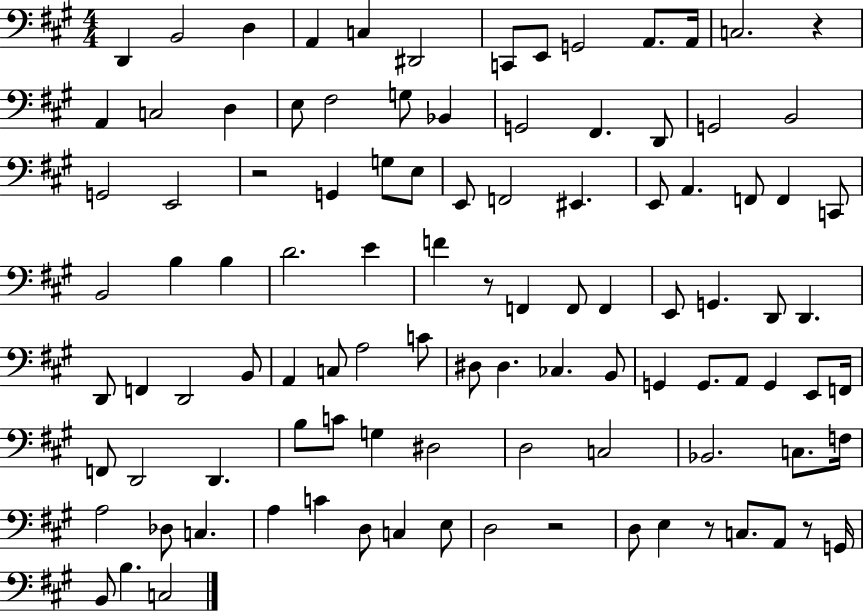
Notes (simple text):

D2/q B2/h D3/q A2/q C3/q D#2/h C2/e E2/e G2/h A2/e. A2/s C3/h. R/q A2/q C3/h D3/q E3/e F#3/h G3/e Bb2/q G2/h F#2/q. D2/e G2/h B2/h G2/h E2/h R/h G2/q G3/e E3/e E2/e F2/h E#2/q. E2/e A2/q. F2/e F2/q C2/e B2/h B3/q B3/q D4/h. E4/q F4/q R/e F2/q F2/e F2/q E2/e G2/q. D2/e D2/q. D2/e F2/q D2/h B2/e A2/q C3/e A3/h C4/e D#3/e D#3/q. Cb3/q. B2/e G2/q G2/e. A2/e G2/q E2/e F2/s F2/e D2/h D2/q. B3/e C4/e G3/q D#3/h D3/h C3/h Bb2/h. C3/e. F3/s A3/h Db3/e C3/q. A3/q C4/q D3/e C3/q E3/e D3/h R/h D3/e E3/q R/e C3/e. A2/e R/e G2/s B2/e B3/q. C3/h